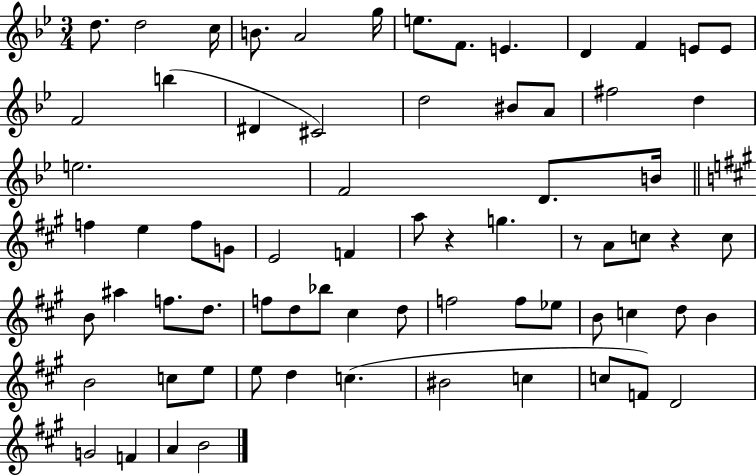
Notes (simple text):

D5/e. D5/h C5/s B4/e. A4/h G5/s E5/e. F4/e. E4/q. D4/q F4/q E4/e E4/e F4/h B5/q D#4/q C#4/h D5/h B#4/e A4/e F#5/h D5/q E5/h. F4/h D4/e. B4/s F5/q E5/q F5/e G4/e E4/h F4/q A5/e R/q G5/q. R/e A4/e C5/e R/q C5/e B4/e A#5/q F5/e. D5/e. F5/e D5/e Bb5/e C#5/q D5/e F5/h F5/e Eb5/e B4/e C5/q D5/e B4/q B4/h C5/e E5/e E5/e D5/q C5/q. B#4/h C5/q C5/e F4/e D4/h G4/h F4/q A4/q B4/h